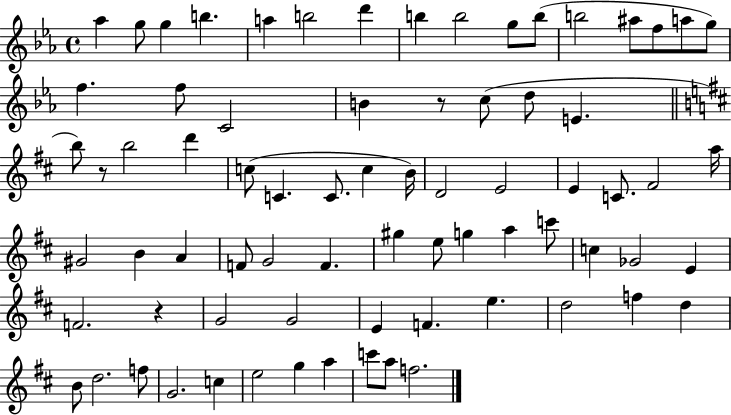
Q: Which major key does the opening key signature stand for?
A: Eb major